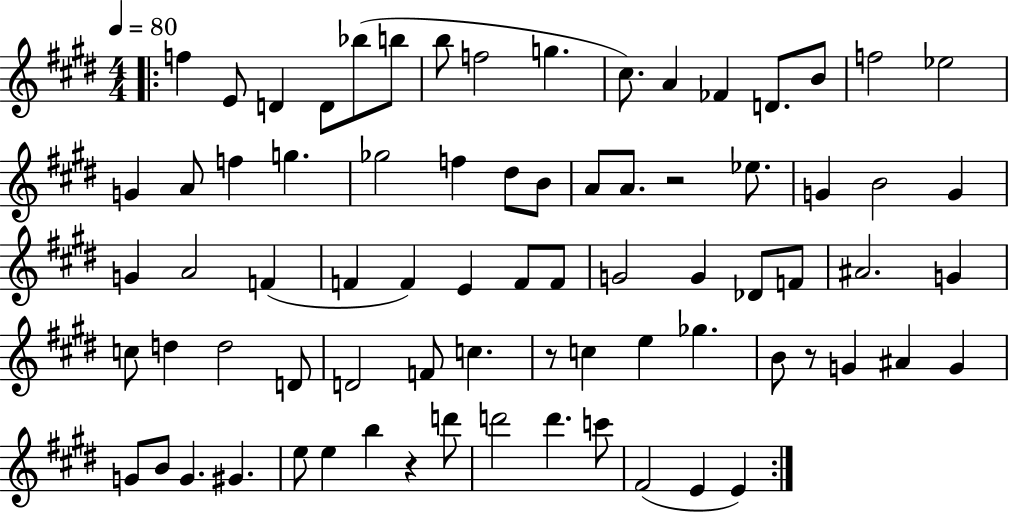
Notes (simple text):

F5/q E4/e D4/q D4/e Bb5/e B5/e B5/e F5/h G5/q. C#5/e. A4/q Fb4/q D4/e. B4/e F5/h Eb5/h G4/q A4/e F5/q G5/q. Gb5/h F5/q D#5/e B4/e A4/e A4/e. R/h Eb5/e. G4/q B4/h G4/q G4/q A4/h F4/q F4/q F4/q E4/q F4/e F4/e G4/h G4/q Db4/e F4/e A#4/h. G4/q C5/e D5/q D5/h D4/e D4/h F4/e C5/q. R/e C5/q E5/q Gb5/q. B4/e R/e G4/q A#4/q G4/q G4/e B4/e G4/q. G#4/q. E5/e E5/q B5/q R/q D6/e D6/h D6/q. C6/e F#4/h E4/q E4/q